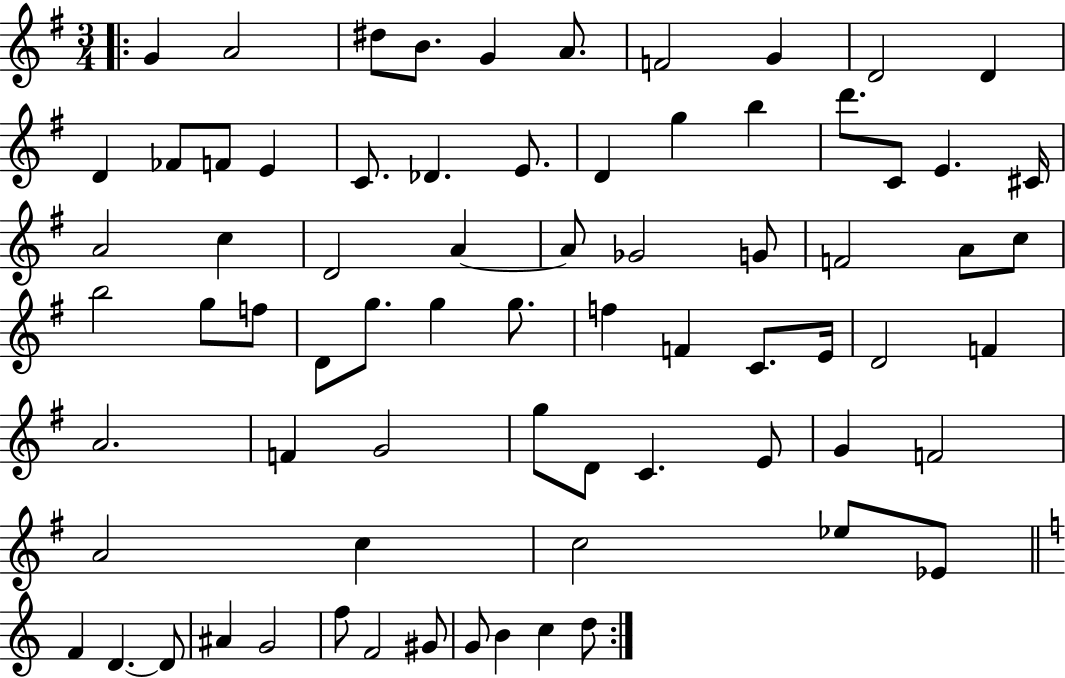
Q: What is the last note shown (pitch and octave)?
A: D5